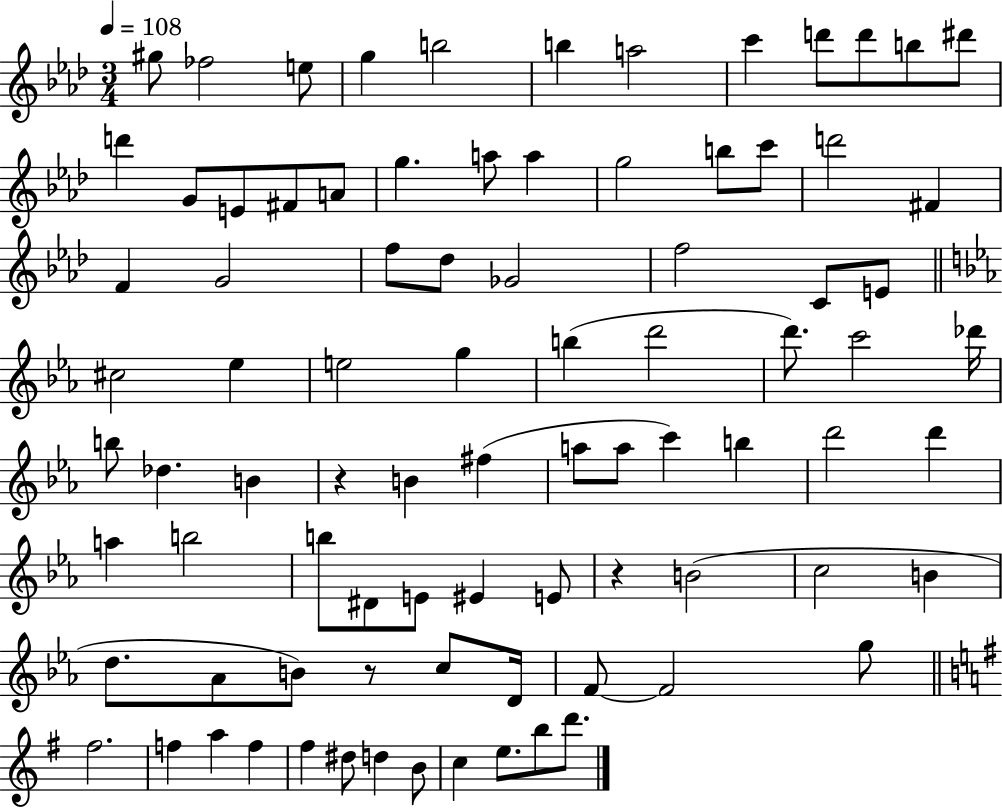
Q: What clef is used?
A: treble